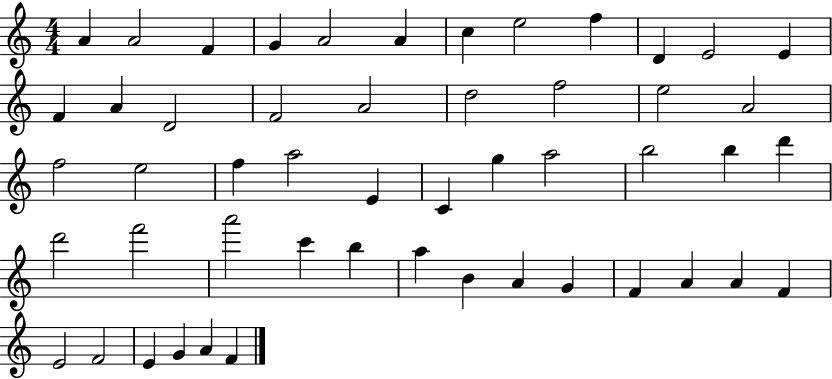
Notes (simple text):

A4/q A4/h F4/q G4/q A4/h A4/q C5/q E5/h F5/q D4/q E4/h E4/q F4/q A4/q D4/h F4/h A4/h D5/h F5/h E5/h A4/h F5/h E5/h F5/q A5/h E4/q C4/q G5/q A5/h B5/h B5/q D6/q D6/h F6/h A6/h C6/q B5/q A5/q B4/q A4/q G4/q F4/q A4/q A4/q F4/q E4/h F4/h E4/q G4/q A4/q F4/q